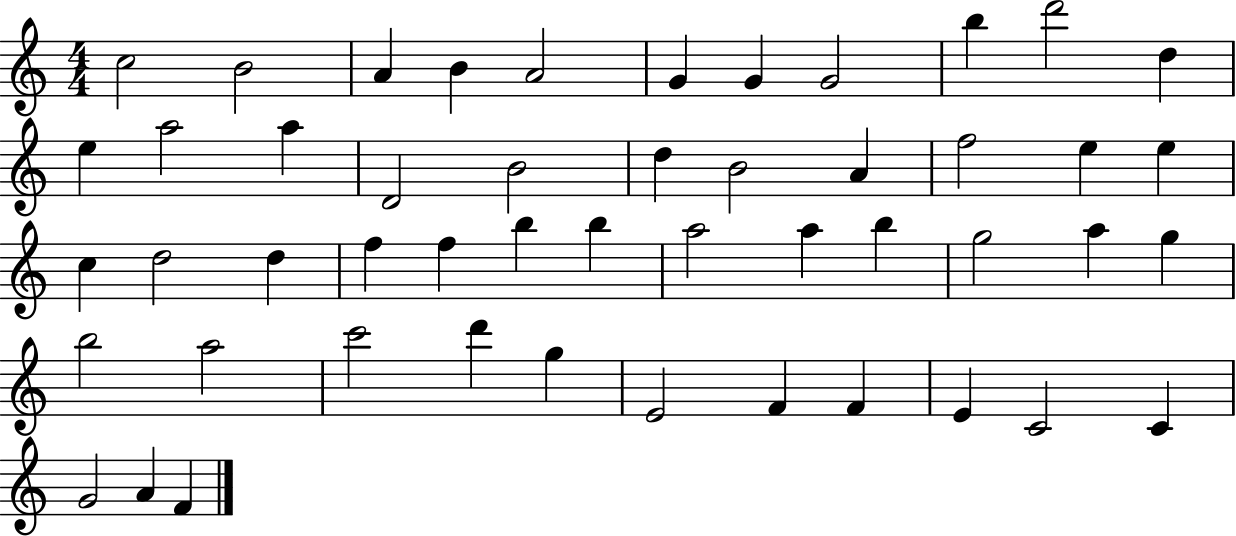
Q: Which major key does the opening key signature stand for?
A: C major